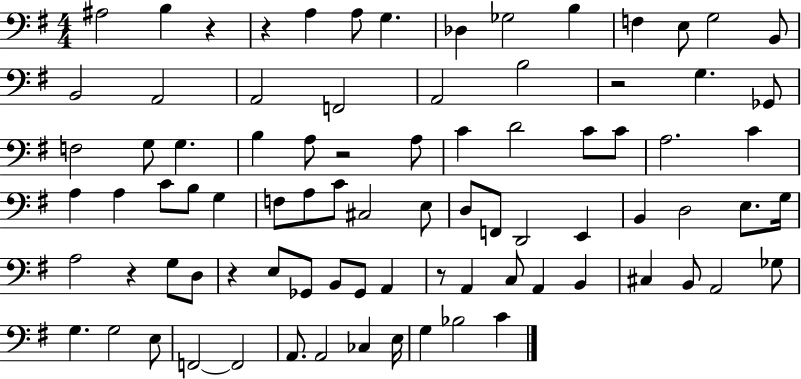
{
  \clef bass
  \numericTimeSignature
  \time 4/4
  \key g \major
  ais2 b4 r4 | r4 a4 a8 g4. | des4 ges2 b4 | f4 e8 g2 b,8 | \break b,2 a,2 | a,2 f,2 | a,2 b2 | r2 g4. ges,8 | \break f2 g8 g4. | b4 a8 r2 a8 | c'4 d'2 c'8 c'8 | a2. c'4 | \break a4 a4 c'8 b8 g4 | f8 a8 c'8 cis2 e8 | d8 f,8 d,2 e,4 | b,4 d2 e8. g16 | \break a2 r4 g8 d8 | r4 e8 ges,8 b,8 ges,8 a,4 | r8 a,4 c8 a,4 b,4 | cis4 b,8 a,2 ges8 | \break g4. g2 e8 | f,2~ f,2 | a,8. a,2 ces4 e16 | g4 bes2 c'4 | \break \bar "|."
}